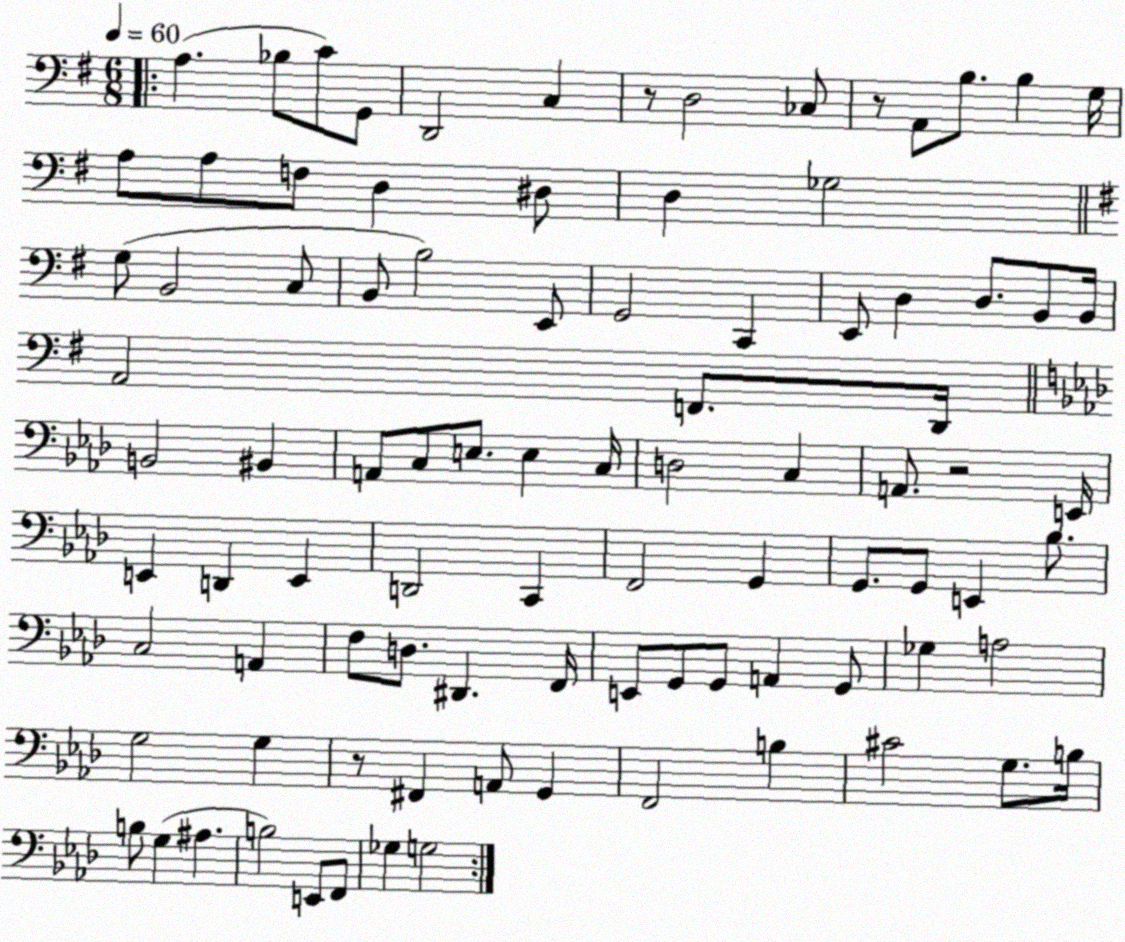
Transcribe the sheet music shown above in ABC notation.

X:1
T:
M:6/8
L:1/8
Q:1/4=60
K:G clef=bass
|: (A,3 _B, C) G,, | D,,4 C,2 | z D,4 _C, | z A,, B,3/2 B,2 G,/2 |
A, A, =F, D,2 ^D, | D,2 _G,4 ||
K:G clef=bass
(G, B,,4 C, | B,, B,4) E,, | G,,4 C,,2 | E,, D,2 D,3/2 B,, B,,/2 |
A,,4 =F,,3/2 D,,/2 ||
K:Ab clef=bass
=B,,4 ^B,,2 | =A,, C, =E,3/2 =E,2 C,/2 | =D,4 C,2 | =A,,3/2 z4 =E,,/2 |
=E,,2 =D,,2 =E,,2 | =D,,4 C,,2 | F,,4 G,,2 | G,,3/2 G,, =E,,2 B,3/2 |
C,4 =A,,2 | F, =D,3/2 ^D,,3 F,,/2 | =E,, G,, G,, =A,,2 G,, | _G,2 =A,4 |
G,4 G,2 | z ^F,,2 =A,, G,,2 | F,,4 =B,2 | ^C4 G,3/2 =B,/2 |
=B, (G,2 ^A,3 | =B,4) =E,, F,, | _G,2 =G,4 :|